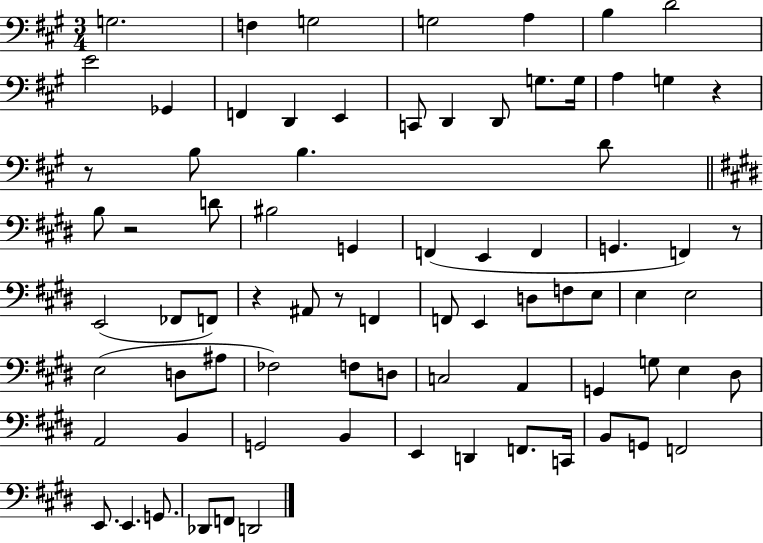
X:1
T:
M:3/4
L:1/8
K:A clef=bass
=G,6 | =F,2 =G,4 | =G,4 A,2 | B,2 D4 |
E4 _G,,2 | =F,,2 D,,2 E,,2 | =C,, D,,2 D,, =G,3/2 =G,/2 | A,2 =G,2 z2 |
z B, B,3 D ||
K:E clef=bass
B, z4 =D | ^B,4 =G,,2 | (=F,,2 E,,2 =F,,2 | =G,,3 =F,,2) z |
(E,,4 _F,, =F,,) | z2 ^A,, z =F,,2 | =F,, E,,2 =D, =F, E, | E,2 E,4 |
(E,4 =D, ^A, | _F,4) =F, =D, | =C,4 A,,2 | =G,,2 =G, E,2 D, |
A,,4 B,,2 | =G,,4 B,,2 | E,,2 =D,,2 =F,,3/2 =C,,/2 | B,, =G,, =F,,4 |
E,,3/2 E,,3 =G,,3/2 | _D,, =F,, =D,,4 |]